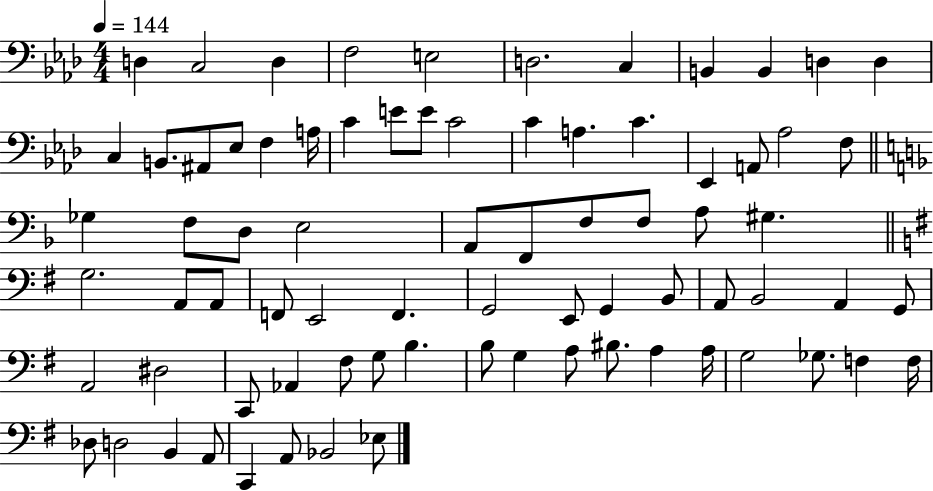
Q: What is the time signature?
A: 4/4